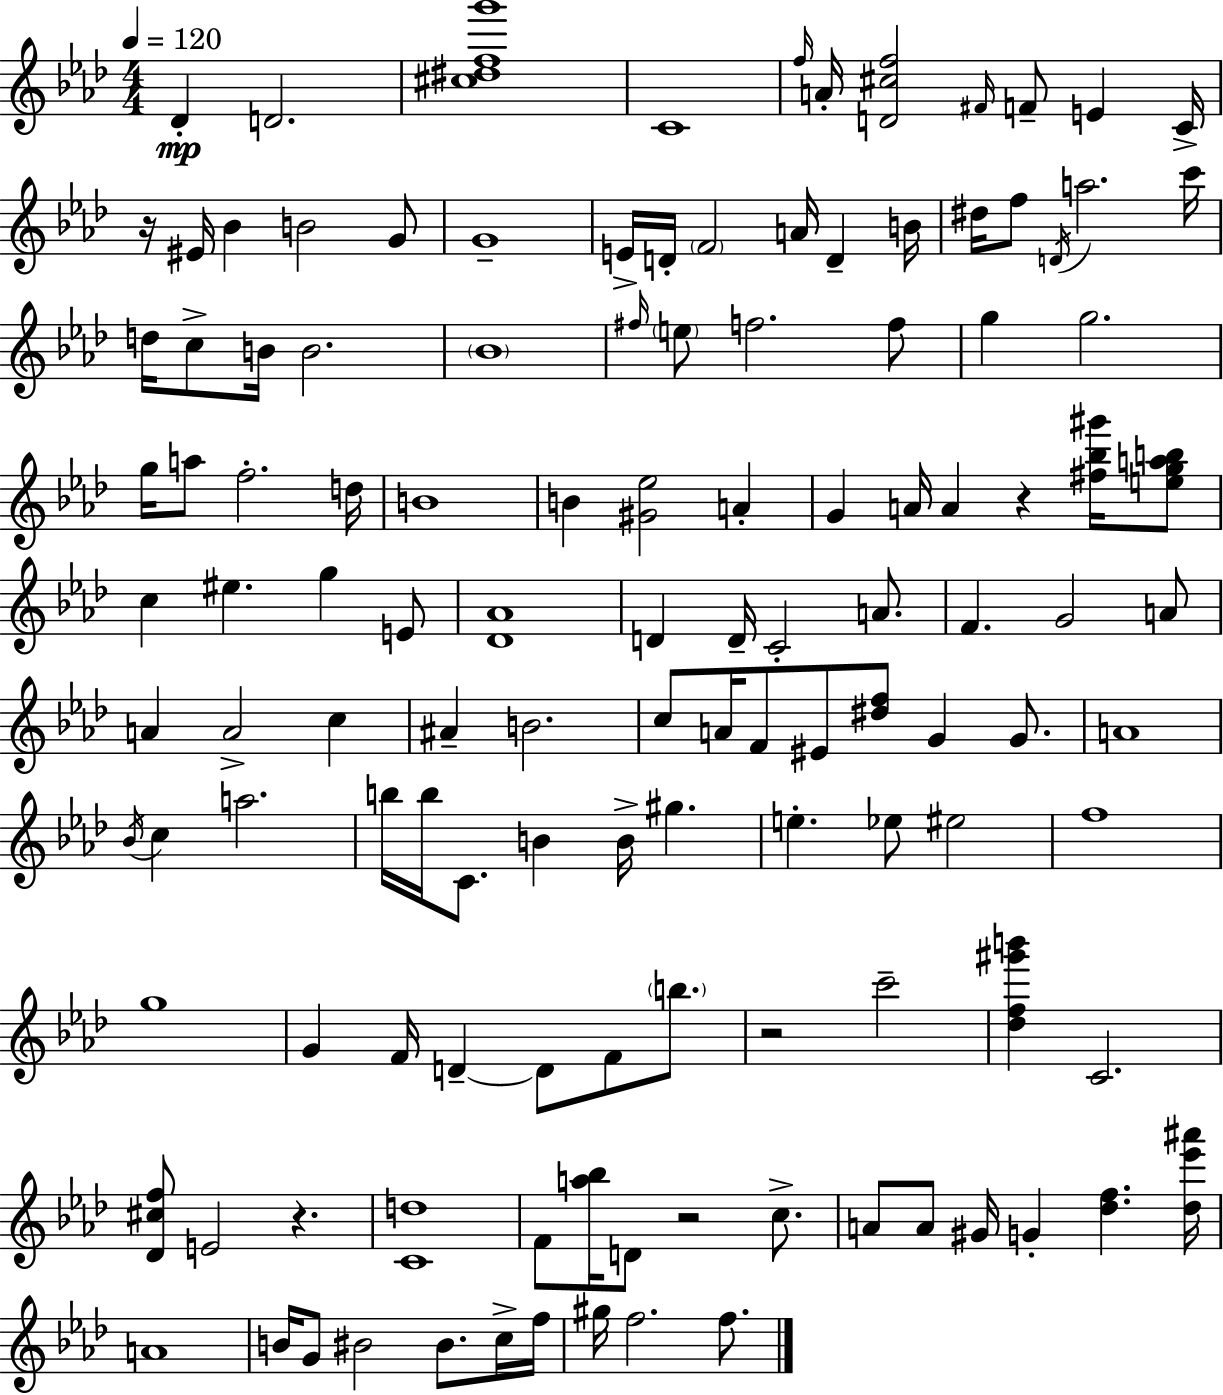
{
  \clef treble
  \numericTimeSignature
  \time 4/4
  \key f \minor
  \tempo 4 = 120
  des'4-.\mp d'2. | <cis'' dis'' f'' g'''>1 | c'1 | \grace { f''16 } a'16-. <d' cis'' f''>2 \grace { fis'16 } f'8-- e'4 c'16-> | \break r16 eis'16 bes'4 b'2 g'8 | g'1-- | e'16-> d'16-. \parenthesize f'2 a'16 d'4-- b'16 | dis''16 f''8 \acciaccatura { d'16 } a''2. c'''16 | \break d''16 c''8-> b'16 b'2. | \parenthesize bes'1 | \grace { fis''16 } \parenthesize e''8 f''2. f''8 | g''4 g''2. | \break g''16 a''8 f''2.-. d''16 | b'1 | b'4 <gis' ees''>2 a'4-. | g'4 a'16 a'4 r4 <fis'' bes'' gis'''>16 <e'' g'' a'' b''>8 | \break c''4 eis''4. g''4 e'8 | <des' aes'>1 | d'4 d'16-- c'2-. a'8. | f'4. g'2 a'8 | \break a'4 a'2-> c''4 | ais'4-- b'2. | c''8 a'16 f'8 eis'8 <dis'' f''>8 g'4 g'8. | a'1 | \break \acciaccatura { bes'16 } c''4 a''2. | b''16 b''16 c'8. b'4 b'16-> gis''4. | e''4.-. ees''8 eis''2 | f''1 | \break g''1 | g'4 f'16 d'4--~ d'8 f'8 \parenthesize b''8. | r2 c'''2-- | <des'' f'' gis''' b'''>4 c'2. | \break <des' cis'' f''>8 e'2 r4. | <c' d''>1 | f'8 <a'' bes''>16 d'8 r2 c''8.-> | a'8 a'8 gis'16 g'4-. <des'' f''>4. <des'' ees''' ais'''>16 | \break a'1 | b'16 g'8 bis'2 bis'8. c''16-> f''16 | gis''16 f''2. f''8. | \bar "|."
}